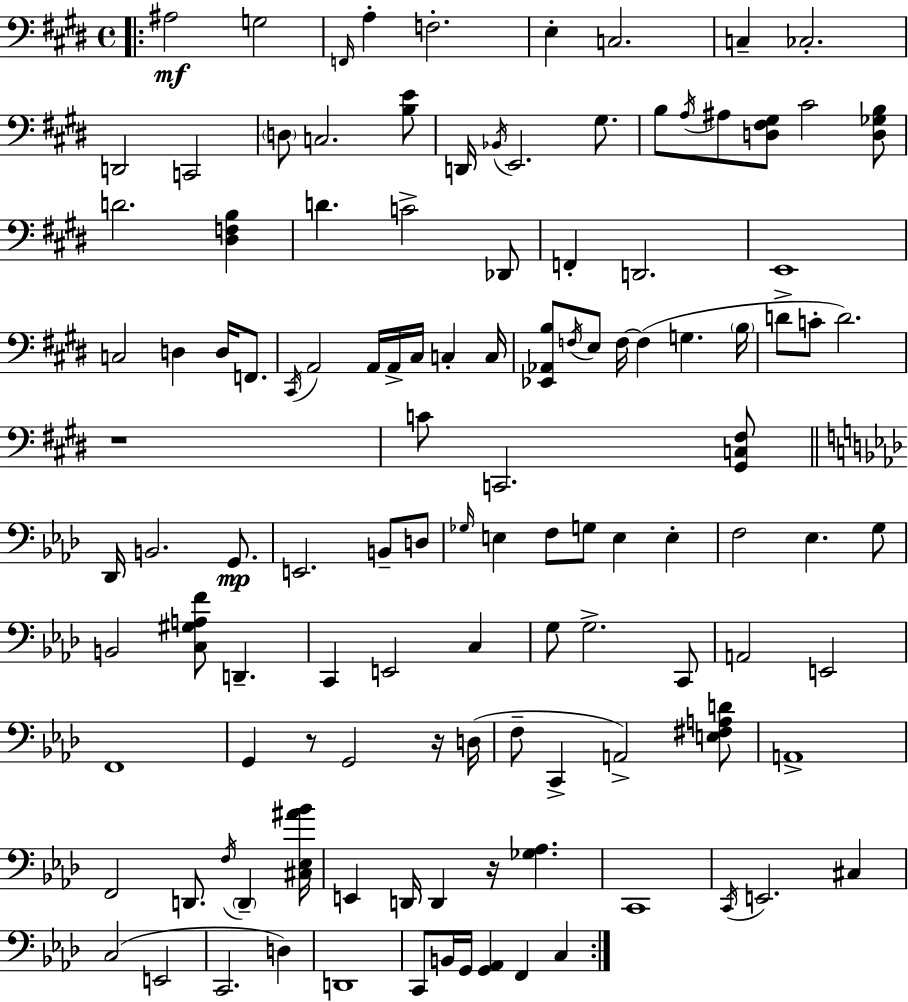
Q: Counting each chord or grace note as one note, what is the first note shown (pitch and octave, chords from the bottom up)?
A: A#3